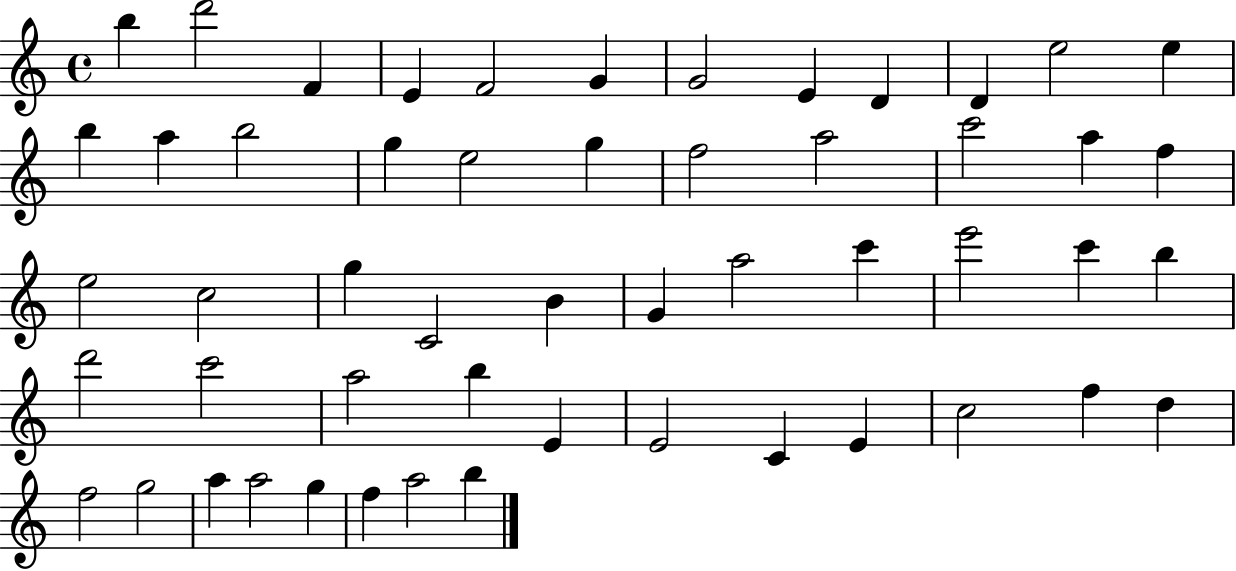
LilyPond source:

{
  \clef treble
  \time 4/4
  \defaultTimeSignature
  \key c \major
  b''4 d'''2 f'4 | e'4 f'2 g'4 | g'2 e'4 d'4 | d'4 e''2 e''4 | \break b''4 a''4 b''2 | g''4 e''2 g''4 | f''2 a''2 | c'''2 a''4 f''4 | \break e''2 c''2 | g''4 c'2 b'4 | g'4 a''2 c'''4 | e'''2 c'''4 b''4 | \break d'''2 c'''2 | a''2 b''4 e'4 | e'2 c'4 e'4 | c''2 f''4 d''4 | \break f''2 g''2 | a''4 a''2 g''4 | f''4 a''2 b''4 | \bar "|."
}